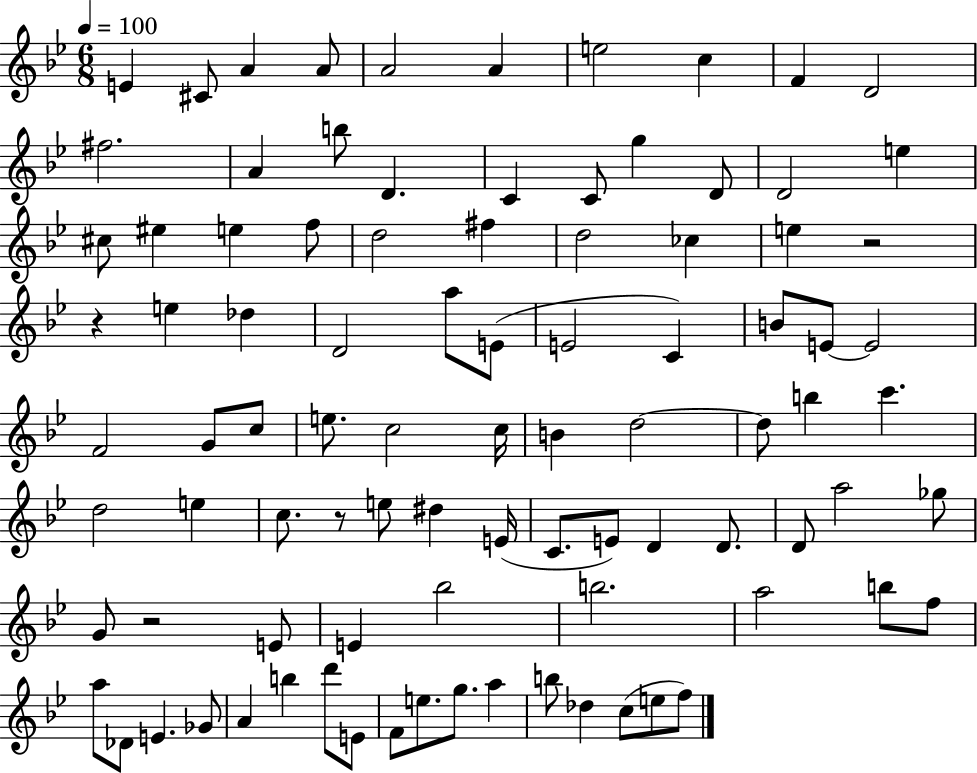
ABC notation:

X:1
T:
M:6/8
L:1/8
Q:1/4=100
K:Bb
=E2 ^C A2 A | A4 A2 | =e4 c2 | F2 D4 |
^f6 | A2 =b D3 | C2 C g2 D | D4 =e2 |
^c ^e2 =e2 f | d4 ^f2 | d4 _c2 | =e2 z4 |
z2 =e2 _d2 | D4 a (=E | =E4 C2) | =B =E- =E4 |
F4 G c | =e3/2 c4 c/2 | =B2 d4- | d =b2 c'3 |
d4 =e2 | c3/2 z =e ^d2 (=E/2 | C3/2 =E) D2 D3/2 | D a4 _g |
G z4 =E | =E2 b4 | =b6 | a4 =b f |
a _D =E3 _G | A2 =b2 d' =E | F =e3/2 g3/2 a2 | =b _d2 (c =e f) |]